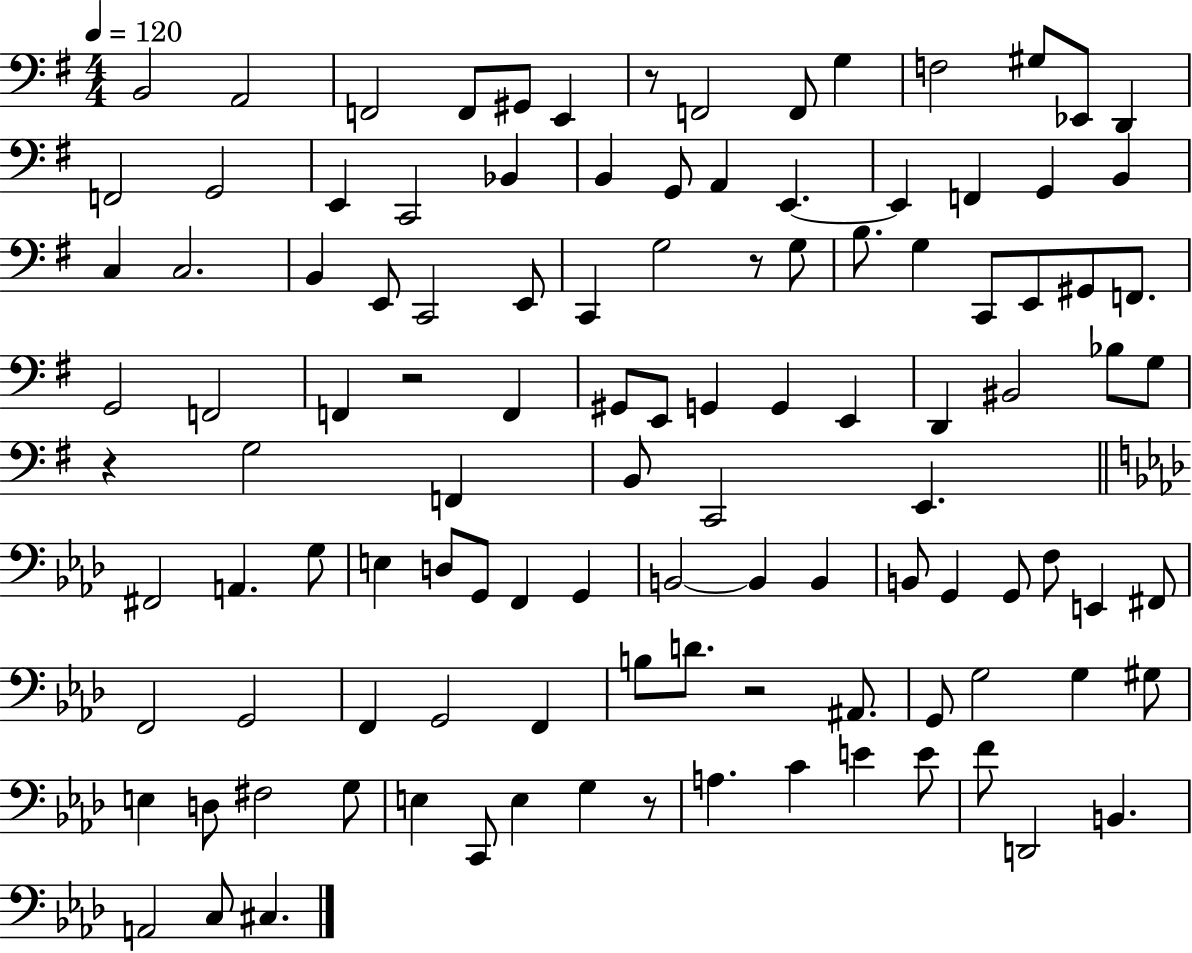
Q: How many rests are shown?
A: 6